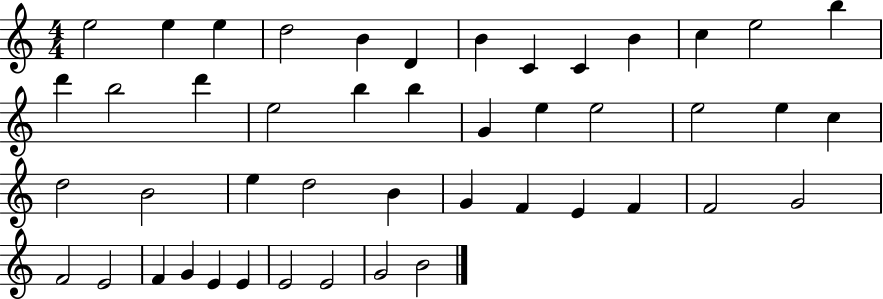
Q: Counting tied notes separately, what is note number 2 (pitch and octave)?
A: E5